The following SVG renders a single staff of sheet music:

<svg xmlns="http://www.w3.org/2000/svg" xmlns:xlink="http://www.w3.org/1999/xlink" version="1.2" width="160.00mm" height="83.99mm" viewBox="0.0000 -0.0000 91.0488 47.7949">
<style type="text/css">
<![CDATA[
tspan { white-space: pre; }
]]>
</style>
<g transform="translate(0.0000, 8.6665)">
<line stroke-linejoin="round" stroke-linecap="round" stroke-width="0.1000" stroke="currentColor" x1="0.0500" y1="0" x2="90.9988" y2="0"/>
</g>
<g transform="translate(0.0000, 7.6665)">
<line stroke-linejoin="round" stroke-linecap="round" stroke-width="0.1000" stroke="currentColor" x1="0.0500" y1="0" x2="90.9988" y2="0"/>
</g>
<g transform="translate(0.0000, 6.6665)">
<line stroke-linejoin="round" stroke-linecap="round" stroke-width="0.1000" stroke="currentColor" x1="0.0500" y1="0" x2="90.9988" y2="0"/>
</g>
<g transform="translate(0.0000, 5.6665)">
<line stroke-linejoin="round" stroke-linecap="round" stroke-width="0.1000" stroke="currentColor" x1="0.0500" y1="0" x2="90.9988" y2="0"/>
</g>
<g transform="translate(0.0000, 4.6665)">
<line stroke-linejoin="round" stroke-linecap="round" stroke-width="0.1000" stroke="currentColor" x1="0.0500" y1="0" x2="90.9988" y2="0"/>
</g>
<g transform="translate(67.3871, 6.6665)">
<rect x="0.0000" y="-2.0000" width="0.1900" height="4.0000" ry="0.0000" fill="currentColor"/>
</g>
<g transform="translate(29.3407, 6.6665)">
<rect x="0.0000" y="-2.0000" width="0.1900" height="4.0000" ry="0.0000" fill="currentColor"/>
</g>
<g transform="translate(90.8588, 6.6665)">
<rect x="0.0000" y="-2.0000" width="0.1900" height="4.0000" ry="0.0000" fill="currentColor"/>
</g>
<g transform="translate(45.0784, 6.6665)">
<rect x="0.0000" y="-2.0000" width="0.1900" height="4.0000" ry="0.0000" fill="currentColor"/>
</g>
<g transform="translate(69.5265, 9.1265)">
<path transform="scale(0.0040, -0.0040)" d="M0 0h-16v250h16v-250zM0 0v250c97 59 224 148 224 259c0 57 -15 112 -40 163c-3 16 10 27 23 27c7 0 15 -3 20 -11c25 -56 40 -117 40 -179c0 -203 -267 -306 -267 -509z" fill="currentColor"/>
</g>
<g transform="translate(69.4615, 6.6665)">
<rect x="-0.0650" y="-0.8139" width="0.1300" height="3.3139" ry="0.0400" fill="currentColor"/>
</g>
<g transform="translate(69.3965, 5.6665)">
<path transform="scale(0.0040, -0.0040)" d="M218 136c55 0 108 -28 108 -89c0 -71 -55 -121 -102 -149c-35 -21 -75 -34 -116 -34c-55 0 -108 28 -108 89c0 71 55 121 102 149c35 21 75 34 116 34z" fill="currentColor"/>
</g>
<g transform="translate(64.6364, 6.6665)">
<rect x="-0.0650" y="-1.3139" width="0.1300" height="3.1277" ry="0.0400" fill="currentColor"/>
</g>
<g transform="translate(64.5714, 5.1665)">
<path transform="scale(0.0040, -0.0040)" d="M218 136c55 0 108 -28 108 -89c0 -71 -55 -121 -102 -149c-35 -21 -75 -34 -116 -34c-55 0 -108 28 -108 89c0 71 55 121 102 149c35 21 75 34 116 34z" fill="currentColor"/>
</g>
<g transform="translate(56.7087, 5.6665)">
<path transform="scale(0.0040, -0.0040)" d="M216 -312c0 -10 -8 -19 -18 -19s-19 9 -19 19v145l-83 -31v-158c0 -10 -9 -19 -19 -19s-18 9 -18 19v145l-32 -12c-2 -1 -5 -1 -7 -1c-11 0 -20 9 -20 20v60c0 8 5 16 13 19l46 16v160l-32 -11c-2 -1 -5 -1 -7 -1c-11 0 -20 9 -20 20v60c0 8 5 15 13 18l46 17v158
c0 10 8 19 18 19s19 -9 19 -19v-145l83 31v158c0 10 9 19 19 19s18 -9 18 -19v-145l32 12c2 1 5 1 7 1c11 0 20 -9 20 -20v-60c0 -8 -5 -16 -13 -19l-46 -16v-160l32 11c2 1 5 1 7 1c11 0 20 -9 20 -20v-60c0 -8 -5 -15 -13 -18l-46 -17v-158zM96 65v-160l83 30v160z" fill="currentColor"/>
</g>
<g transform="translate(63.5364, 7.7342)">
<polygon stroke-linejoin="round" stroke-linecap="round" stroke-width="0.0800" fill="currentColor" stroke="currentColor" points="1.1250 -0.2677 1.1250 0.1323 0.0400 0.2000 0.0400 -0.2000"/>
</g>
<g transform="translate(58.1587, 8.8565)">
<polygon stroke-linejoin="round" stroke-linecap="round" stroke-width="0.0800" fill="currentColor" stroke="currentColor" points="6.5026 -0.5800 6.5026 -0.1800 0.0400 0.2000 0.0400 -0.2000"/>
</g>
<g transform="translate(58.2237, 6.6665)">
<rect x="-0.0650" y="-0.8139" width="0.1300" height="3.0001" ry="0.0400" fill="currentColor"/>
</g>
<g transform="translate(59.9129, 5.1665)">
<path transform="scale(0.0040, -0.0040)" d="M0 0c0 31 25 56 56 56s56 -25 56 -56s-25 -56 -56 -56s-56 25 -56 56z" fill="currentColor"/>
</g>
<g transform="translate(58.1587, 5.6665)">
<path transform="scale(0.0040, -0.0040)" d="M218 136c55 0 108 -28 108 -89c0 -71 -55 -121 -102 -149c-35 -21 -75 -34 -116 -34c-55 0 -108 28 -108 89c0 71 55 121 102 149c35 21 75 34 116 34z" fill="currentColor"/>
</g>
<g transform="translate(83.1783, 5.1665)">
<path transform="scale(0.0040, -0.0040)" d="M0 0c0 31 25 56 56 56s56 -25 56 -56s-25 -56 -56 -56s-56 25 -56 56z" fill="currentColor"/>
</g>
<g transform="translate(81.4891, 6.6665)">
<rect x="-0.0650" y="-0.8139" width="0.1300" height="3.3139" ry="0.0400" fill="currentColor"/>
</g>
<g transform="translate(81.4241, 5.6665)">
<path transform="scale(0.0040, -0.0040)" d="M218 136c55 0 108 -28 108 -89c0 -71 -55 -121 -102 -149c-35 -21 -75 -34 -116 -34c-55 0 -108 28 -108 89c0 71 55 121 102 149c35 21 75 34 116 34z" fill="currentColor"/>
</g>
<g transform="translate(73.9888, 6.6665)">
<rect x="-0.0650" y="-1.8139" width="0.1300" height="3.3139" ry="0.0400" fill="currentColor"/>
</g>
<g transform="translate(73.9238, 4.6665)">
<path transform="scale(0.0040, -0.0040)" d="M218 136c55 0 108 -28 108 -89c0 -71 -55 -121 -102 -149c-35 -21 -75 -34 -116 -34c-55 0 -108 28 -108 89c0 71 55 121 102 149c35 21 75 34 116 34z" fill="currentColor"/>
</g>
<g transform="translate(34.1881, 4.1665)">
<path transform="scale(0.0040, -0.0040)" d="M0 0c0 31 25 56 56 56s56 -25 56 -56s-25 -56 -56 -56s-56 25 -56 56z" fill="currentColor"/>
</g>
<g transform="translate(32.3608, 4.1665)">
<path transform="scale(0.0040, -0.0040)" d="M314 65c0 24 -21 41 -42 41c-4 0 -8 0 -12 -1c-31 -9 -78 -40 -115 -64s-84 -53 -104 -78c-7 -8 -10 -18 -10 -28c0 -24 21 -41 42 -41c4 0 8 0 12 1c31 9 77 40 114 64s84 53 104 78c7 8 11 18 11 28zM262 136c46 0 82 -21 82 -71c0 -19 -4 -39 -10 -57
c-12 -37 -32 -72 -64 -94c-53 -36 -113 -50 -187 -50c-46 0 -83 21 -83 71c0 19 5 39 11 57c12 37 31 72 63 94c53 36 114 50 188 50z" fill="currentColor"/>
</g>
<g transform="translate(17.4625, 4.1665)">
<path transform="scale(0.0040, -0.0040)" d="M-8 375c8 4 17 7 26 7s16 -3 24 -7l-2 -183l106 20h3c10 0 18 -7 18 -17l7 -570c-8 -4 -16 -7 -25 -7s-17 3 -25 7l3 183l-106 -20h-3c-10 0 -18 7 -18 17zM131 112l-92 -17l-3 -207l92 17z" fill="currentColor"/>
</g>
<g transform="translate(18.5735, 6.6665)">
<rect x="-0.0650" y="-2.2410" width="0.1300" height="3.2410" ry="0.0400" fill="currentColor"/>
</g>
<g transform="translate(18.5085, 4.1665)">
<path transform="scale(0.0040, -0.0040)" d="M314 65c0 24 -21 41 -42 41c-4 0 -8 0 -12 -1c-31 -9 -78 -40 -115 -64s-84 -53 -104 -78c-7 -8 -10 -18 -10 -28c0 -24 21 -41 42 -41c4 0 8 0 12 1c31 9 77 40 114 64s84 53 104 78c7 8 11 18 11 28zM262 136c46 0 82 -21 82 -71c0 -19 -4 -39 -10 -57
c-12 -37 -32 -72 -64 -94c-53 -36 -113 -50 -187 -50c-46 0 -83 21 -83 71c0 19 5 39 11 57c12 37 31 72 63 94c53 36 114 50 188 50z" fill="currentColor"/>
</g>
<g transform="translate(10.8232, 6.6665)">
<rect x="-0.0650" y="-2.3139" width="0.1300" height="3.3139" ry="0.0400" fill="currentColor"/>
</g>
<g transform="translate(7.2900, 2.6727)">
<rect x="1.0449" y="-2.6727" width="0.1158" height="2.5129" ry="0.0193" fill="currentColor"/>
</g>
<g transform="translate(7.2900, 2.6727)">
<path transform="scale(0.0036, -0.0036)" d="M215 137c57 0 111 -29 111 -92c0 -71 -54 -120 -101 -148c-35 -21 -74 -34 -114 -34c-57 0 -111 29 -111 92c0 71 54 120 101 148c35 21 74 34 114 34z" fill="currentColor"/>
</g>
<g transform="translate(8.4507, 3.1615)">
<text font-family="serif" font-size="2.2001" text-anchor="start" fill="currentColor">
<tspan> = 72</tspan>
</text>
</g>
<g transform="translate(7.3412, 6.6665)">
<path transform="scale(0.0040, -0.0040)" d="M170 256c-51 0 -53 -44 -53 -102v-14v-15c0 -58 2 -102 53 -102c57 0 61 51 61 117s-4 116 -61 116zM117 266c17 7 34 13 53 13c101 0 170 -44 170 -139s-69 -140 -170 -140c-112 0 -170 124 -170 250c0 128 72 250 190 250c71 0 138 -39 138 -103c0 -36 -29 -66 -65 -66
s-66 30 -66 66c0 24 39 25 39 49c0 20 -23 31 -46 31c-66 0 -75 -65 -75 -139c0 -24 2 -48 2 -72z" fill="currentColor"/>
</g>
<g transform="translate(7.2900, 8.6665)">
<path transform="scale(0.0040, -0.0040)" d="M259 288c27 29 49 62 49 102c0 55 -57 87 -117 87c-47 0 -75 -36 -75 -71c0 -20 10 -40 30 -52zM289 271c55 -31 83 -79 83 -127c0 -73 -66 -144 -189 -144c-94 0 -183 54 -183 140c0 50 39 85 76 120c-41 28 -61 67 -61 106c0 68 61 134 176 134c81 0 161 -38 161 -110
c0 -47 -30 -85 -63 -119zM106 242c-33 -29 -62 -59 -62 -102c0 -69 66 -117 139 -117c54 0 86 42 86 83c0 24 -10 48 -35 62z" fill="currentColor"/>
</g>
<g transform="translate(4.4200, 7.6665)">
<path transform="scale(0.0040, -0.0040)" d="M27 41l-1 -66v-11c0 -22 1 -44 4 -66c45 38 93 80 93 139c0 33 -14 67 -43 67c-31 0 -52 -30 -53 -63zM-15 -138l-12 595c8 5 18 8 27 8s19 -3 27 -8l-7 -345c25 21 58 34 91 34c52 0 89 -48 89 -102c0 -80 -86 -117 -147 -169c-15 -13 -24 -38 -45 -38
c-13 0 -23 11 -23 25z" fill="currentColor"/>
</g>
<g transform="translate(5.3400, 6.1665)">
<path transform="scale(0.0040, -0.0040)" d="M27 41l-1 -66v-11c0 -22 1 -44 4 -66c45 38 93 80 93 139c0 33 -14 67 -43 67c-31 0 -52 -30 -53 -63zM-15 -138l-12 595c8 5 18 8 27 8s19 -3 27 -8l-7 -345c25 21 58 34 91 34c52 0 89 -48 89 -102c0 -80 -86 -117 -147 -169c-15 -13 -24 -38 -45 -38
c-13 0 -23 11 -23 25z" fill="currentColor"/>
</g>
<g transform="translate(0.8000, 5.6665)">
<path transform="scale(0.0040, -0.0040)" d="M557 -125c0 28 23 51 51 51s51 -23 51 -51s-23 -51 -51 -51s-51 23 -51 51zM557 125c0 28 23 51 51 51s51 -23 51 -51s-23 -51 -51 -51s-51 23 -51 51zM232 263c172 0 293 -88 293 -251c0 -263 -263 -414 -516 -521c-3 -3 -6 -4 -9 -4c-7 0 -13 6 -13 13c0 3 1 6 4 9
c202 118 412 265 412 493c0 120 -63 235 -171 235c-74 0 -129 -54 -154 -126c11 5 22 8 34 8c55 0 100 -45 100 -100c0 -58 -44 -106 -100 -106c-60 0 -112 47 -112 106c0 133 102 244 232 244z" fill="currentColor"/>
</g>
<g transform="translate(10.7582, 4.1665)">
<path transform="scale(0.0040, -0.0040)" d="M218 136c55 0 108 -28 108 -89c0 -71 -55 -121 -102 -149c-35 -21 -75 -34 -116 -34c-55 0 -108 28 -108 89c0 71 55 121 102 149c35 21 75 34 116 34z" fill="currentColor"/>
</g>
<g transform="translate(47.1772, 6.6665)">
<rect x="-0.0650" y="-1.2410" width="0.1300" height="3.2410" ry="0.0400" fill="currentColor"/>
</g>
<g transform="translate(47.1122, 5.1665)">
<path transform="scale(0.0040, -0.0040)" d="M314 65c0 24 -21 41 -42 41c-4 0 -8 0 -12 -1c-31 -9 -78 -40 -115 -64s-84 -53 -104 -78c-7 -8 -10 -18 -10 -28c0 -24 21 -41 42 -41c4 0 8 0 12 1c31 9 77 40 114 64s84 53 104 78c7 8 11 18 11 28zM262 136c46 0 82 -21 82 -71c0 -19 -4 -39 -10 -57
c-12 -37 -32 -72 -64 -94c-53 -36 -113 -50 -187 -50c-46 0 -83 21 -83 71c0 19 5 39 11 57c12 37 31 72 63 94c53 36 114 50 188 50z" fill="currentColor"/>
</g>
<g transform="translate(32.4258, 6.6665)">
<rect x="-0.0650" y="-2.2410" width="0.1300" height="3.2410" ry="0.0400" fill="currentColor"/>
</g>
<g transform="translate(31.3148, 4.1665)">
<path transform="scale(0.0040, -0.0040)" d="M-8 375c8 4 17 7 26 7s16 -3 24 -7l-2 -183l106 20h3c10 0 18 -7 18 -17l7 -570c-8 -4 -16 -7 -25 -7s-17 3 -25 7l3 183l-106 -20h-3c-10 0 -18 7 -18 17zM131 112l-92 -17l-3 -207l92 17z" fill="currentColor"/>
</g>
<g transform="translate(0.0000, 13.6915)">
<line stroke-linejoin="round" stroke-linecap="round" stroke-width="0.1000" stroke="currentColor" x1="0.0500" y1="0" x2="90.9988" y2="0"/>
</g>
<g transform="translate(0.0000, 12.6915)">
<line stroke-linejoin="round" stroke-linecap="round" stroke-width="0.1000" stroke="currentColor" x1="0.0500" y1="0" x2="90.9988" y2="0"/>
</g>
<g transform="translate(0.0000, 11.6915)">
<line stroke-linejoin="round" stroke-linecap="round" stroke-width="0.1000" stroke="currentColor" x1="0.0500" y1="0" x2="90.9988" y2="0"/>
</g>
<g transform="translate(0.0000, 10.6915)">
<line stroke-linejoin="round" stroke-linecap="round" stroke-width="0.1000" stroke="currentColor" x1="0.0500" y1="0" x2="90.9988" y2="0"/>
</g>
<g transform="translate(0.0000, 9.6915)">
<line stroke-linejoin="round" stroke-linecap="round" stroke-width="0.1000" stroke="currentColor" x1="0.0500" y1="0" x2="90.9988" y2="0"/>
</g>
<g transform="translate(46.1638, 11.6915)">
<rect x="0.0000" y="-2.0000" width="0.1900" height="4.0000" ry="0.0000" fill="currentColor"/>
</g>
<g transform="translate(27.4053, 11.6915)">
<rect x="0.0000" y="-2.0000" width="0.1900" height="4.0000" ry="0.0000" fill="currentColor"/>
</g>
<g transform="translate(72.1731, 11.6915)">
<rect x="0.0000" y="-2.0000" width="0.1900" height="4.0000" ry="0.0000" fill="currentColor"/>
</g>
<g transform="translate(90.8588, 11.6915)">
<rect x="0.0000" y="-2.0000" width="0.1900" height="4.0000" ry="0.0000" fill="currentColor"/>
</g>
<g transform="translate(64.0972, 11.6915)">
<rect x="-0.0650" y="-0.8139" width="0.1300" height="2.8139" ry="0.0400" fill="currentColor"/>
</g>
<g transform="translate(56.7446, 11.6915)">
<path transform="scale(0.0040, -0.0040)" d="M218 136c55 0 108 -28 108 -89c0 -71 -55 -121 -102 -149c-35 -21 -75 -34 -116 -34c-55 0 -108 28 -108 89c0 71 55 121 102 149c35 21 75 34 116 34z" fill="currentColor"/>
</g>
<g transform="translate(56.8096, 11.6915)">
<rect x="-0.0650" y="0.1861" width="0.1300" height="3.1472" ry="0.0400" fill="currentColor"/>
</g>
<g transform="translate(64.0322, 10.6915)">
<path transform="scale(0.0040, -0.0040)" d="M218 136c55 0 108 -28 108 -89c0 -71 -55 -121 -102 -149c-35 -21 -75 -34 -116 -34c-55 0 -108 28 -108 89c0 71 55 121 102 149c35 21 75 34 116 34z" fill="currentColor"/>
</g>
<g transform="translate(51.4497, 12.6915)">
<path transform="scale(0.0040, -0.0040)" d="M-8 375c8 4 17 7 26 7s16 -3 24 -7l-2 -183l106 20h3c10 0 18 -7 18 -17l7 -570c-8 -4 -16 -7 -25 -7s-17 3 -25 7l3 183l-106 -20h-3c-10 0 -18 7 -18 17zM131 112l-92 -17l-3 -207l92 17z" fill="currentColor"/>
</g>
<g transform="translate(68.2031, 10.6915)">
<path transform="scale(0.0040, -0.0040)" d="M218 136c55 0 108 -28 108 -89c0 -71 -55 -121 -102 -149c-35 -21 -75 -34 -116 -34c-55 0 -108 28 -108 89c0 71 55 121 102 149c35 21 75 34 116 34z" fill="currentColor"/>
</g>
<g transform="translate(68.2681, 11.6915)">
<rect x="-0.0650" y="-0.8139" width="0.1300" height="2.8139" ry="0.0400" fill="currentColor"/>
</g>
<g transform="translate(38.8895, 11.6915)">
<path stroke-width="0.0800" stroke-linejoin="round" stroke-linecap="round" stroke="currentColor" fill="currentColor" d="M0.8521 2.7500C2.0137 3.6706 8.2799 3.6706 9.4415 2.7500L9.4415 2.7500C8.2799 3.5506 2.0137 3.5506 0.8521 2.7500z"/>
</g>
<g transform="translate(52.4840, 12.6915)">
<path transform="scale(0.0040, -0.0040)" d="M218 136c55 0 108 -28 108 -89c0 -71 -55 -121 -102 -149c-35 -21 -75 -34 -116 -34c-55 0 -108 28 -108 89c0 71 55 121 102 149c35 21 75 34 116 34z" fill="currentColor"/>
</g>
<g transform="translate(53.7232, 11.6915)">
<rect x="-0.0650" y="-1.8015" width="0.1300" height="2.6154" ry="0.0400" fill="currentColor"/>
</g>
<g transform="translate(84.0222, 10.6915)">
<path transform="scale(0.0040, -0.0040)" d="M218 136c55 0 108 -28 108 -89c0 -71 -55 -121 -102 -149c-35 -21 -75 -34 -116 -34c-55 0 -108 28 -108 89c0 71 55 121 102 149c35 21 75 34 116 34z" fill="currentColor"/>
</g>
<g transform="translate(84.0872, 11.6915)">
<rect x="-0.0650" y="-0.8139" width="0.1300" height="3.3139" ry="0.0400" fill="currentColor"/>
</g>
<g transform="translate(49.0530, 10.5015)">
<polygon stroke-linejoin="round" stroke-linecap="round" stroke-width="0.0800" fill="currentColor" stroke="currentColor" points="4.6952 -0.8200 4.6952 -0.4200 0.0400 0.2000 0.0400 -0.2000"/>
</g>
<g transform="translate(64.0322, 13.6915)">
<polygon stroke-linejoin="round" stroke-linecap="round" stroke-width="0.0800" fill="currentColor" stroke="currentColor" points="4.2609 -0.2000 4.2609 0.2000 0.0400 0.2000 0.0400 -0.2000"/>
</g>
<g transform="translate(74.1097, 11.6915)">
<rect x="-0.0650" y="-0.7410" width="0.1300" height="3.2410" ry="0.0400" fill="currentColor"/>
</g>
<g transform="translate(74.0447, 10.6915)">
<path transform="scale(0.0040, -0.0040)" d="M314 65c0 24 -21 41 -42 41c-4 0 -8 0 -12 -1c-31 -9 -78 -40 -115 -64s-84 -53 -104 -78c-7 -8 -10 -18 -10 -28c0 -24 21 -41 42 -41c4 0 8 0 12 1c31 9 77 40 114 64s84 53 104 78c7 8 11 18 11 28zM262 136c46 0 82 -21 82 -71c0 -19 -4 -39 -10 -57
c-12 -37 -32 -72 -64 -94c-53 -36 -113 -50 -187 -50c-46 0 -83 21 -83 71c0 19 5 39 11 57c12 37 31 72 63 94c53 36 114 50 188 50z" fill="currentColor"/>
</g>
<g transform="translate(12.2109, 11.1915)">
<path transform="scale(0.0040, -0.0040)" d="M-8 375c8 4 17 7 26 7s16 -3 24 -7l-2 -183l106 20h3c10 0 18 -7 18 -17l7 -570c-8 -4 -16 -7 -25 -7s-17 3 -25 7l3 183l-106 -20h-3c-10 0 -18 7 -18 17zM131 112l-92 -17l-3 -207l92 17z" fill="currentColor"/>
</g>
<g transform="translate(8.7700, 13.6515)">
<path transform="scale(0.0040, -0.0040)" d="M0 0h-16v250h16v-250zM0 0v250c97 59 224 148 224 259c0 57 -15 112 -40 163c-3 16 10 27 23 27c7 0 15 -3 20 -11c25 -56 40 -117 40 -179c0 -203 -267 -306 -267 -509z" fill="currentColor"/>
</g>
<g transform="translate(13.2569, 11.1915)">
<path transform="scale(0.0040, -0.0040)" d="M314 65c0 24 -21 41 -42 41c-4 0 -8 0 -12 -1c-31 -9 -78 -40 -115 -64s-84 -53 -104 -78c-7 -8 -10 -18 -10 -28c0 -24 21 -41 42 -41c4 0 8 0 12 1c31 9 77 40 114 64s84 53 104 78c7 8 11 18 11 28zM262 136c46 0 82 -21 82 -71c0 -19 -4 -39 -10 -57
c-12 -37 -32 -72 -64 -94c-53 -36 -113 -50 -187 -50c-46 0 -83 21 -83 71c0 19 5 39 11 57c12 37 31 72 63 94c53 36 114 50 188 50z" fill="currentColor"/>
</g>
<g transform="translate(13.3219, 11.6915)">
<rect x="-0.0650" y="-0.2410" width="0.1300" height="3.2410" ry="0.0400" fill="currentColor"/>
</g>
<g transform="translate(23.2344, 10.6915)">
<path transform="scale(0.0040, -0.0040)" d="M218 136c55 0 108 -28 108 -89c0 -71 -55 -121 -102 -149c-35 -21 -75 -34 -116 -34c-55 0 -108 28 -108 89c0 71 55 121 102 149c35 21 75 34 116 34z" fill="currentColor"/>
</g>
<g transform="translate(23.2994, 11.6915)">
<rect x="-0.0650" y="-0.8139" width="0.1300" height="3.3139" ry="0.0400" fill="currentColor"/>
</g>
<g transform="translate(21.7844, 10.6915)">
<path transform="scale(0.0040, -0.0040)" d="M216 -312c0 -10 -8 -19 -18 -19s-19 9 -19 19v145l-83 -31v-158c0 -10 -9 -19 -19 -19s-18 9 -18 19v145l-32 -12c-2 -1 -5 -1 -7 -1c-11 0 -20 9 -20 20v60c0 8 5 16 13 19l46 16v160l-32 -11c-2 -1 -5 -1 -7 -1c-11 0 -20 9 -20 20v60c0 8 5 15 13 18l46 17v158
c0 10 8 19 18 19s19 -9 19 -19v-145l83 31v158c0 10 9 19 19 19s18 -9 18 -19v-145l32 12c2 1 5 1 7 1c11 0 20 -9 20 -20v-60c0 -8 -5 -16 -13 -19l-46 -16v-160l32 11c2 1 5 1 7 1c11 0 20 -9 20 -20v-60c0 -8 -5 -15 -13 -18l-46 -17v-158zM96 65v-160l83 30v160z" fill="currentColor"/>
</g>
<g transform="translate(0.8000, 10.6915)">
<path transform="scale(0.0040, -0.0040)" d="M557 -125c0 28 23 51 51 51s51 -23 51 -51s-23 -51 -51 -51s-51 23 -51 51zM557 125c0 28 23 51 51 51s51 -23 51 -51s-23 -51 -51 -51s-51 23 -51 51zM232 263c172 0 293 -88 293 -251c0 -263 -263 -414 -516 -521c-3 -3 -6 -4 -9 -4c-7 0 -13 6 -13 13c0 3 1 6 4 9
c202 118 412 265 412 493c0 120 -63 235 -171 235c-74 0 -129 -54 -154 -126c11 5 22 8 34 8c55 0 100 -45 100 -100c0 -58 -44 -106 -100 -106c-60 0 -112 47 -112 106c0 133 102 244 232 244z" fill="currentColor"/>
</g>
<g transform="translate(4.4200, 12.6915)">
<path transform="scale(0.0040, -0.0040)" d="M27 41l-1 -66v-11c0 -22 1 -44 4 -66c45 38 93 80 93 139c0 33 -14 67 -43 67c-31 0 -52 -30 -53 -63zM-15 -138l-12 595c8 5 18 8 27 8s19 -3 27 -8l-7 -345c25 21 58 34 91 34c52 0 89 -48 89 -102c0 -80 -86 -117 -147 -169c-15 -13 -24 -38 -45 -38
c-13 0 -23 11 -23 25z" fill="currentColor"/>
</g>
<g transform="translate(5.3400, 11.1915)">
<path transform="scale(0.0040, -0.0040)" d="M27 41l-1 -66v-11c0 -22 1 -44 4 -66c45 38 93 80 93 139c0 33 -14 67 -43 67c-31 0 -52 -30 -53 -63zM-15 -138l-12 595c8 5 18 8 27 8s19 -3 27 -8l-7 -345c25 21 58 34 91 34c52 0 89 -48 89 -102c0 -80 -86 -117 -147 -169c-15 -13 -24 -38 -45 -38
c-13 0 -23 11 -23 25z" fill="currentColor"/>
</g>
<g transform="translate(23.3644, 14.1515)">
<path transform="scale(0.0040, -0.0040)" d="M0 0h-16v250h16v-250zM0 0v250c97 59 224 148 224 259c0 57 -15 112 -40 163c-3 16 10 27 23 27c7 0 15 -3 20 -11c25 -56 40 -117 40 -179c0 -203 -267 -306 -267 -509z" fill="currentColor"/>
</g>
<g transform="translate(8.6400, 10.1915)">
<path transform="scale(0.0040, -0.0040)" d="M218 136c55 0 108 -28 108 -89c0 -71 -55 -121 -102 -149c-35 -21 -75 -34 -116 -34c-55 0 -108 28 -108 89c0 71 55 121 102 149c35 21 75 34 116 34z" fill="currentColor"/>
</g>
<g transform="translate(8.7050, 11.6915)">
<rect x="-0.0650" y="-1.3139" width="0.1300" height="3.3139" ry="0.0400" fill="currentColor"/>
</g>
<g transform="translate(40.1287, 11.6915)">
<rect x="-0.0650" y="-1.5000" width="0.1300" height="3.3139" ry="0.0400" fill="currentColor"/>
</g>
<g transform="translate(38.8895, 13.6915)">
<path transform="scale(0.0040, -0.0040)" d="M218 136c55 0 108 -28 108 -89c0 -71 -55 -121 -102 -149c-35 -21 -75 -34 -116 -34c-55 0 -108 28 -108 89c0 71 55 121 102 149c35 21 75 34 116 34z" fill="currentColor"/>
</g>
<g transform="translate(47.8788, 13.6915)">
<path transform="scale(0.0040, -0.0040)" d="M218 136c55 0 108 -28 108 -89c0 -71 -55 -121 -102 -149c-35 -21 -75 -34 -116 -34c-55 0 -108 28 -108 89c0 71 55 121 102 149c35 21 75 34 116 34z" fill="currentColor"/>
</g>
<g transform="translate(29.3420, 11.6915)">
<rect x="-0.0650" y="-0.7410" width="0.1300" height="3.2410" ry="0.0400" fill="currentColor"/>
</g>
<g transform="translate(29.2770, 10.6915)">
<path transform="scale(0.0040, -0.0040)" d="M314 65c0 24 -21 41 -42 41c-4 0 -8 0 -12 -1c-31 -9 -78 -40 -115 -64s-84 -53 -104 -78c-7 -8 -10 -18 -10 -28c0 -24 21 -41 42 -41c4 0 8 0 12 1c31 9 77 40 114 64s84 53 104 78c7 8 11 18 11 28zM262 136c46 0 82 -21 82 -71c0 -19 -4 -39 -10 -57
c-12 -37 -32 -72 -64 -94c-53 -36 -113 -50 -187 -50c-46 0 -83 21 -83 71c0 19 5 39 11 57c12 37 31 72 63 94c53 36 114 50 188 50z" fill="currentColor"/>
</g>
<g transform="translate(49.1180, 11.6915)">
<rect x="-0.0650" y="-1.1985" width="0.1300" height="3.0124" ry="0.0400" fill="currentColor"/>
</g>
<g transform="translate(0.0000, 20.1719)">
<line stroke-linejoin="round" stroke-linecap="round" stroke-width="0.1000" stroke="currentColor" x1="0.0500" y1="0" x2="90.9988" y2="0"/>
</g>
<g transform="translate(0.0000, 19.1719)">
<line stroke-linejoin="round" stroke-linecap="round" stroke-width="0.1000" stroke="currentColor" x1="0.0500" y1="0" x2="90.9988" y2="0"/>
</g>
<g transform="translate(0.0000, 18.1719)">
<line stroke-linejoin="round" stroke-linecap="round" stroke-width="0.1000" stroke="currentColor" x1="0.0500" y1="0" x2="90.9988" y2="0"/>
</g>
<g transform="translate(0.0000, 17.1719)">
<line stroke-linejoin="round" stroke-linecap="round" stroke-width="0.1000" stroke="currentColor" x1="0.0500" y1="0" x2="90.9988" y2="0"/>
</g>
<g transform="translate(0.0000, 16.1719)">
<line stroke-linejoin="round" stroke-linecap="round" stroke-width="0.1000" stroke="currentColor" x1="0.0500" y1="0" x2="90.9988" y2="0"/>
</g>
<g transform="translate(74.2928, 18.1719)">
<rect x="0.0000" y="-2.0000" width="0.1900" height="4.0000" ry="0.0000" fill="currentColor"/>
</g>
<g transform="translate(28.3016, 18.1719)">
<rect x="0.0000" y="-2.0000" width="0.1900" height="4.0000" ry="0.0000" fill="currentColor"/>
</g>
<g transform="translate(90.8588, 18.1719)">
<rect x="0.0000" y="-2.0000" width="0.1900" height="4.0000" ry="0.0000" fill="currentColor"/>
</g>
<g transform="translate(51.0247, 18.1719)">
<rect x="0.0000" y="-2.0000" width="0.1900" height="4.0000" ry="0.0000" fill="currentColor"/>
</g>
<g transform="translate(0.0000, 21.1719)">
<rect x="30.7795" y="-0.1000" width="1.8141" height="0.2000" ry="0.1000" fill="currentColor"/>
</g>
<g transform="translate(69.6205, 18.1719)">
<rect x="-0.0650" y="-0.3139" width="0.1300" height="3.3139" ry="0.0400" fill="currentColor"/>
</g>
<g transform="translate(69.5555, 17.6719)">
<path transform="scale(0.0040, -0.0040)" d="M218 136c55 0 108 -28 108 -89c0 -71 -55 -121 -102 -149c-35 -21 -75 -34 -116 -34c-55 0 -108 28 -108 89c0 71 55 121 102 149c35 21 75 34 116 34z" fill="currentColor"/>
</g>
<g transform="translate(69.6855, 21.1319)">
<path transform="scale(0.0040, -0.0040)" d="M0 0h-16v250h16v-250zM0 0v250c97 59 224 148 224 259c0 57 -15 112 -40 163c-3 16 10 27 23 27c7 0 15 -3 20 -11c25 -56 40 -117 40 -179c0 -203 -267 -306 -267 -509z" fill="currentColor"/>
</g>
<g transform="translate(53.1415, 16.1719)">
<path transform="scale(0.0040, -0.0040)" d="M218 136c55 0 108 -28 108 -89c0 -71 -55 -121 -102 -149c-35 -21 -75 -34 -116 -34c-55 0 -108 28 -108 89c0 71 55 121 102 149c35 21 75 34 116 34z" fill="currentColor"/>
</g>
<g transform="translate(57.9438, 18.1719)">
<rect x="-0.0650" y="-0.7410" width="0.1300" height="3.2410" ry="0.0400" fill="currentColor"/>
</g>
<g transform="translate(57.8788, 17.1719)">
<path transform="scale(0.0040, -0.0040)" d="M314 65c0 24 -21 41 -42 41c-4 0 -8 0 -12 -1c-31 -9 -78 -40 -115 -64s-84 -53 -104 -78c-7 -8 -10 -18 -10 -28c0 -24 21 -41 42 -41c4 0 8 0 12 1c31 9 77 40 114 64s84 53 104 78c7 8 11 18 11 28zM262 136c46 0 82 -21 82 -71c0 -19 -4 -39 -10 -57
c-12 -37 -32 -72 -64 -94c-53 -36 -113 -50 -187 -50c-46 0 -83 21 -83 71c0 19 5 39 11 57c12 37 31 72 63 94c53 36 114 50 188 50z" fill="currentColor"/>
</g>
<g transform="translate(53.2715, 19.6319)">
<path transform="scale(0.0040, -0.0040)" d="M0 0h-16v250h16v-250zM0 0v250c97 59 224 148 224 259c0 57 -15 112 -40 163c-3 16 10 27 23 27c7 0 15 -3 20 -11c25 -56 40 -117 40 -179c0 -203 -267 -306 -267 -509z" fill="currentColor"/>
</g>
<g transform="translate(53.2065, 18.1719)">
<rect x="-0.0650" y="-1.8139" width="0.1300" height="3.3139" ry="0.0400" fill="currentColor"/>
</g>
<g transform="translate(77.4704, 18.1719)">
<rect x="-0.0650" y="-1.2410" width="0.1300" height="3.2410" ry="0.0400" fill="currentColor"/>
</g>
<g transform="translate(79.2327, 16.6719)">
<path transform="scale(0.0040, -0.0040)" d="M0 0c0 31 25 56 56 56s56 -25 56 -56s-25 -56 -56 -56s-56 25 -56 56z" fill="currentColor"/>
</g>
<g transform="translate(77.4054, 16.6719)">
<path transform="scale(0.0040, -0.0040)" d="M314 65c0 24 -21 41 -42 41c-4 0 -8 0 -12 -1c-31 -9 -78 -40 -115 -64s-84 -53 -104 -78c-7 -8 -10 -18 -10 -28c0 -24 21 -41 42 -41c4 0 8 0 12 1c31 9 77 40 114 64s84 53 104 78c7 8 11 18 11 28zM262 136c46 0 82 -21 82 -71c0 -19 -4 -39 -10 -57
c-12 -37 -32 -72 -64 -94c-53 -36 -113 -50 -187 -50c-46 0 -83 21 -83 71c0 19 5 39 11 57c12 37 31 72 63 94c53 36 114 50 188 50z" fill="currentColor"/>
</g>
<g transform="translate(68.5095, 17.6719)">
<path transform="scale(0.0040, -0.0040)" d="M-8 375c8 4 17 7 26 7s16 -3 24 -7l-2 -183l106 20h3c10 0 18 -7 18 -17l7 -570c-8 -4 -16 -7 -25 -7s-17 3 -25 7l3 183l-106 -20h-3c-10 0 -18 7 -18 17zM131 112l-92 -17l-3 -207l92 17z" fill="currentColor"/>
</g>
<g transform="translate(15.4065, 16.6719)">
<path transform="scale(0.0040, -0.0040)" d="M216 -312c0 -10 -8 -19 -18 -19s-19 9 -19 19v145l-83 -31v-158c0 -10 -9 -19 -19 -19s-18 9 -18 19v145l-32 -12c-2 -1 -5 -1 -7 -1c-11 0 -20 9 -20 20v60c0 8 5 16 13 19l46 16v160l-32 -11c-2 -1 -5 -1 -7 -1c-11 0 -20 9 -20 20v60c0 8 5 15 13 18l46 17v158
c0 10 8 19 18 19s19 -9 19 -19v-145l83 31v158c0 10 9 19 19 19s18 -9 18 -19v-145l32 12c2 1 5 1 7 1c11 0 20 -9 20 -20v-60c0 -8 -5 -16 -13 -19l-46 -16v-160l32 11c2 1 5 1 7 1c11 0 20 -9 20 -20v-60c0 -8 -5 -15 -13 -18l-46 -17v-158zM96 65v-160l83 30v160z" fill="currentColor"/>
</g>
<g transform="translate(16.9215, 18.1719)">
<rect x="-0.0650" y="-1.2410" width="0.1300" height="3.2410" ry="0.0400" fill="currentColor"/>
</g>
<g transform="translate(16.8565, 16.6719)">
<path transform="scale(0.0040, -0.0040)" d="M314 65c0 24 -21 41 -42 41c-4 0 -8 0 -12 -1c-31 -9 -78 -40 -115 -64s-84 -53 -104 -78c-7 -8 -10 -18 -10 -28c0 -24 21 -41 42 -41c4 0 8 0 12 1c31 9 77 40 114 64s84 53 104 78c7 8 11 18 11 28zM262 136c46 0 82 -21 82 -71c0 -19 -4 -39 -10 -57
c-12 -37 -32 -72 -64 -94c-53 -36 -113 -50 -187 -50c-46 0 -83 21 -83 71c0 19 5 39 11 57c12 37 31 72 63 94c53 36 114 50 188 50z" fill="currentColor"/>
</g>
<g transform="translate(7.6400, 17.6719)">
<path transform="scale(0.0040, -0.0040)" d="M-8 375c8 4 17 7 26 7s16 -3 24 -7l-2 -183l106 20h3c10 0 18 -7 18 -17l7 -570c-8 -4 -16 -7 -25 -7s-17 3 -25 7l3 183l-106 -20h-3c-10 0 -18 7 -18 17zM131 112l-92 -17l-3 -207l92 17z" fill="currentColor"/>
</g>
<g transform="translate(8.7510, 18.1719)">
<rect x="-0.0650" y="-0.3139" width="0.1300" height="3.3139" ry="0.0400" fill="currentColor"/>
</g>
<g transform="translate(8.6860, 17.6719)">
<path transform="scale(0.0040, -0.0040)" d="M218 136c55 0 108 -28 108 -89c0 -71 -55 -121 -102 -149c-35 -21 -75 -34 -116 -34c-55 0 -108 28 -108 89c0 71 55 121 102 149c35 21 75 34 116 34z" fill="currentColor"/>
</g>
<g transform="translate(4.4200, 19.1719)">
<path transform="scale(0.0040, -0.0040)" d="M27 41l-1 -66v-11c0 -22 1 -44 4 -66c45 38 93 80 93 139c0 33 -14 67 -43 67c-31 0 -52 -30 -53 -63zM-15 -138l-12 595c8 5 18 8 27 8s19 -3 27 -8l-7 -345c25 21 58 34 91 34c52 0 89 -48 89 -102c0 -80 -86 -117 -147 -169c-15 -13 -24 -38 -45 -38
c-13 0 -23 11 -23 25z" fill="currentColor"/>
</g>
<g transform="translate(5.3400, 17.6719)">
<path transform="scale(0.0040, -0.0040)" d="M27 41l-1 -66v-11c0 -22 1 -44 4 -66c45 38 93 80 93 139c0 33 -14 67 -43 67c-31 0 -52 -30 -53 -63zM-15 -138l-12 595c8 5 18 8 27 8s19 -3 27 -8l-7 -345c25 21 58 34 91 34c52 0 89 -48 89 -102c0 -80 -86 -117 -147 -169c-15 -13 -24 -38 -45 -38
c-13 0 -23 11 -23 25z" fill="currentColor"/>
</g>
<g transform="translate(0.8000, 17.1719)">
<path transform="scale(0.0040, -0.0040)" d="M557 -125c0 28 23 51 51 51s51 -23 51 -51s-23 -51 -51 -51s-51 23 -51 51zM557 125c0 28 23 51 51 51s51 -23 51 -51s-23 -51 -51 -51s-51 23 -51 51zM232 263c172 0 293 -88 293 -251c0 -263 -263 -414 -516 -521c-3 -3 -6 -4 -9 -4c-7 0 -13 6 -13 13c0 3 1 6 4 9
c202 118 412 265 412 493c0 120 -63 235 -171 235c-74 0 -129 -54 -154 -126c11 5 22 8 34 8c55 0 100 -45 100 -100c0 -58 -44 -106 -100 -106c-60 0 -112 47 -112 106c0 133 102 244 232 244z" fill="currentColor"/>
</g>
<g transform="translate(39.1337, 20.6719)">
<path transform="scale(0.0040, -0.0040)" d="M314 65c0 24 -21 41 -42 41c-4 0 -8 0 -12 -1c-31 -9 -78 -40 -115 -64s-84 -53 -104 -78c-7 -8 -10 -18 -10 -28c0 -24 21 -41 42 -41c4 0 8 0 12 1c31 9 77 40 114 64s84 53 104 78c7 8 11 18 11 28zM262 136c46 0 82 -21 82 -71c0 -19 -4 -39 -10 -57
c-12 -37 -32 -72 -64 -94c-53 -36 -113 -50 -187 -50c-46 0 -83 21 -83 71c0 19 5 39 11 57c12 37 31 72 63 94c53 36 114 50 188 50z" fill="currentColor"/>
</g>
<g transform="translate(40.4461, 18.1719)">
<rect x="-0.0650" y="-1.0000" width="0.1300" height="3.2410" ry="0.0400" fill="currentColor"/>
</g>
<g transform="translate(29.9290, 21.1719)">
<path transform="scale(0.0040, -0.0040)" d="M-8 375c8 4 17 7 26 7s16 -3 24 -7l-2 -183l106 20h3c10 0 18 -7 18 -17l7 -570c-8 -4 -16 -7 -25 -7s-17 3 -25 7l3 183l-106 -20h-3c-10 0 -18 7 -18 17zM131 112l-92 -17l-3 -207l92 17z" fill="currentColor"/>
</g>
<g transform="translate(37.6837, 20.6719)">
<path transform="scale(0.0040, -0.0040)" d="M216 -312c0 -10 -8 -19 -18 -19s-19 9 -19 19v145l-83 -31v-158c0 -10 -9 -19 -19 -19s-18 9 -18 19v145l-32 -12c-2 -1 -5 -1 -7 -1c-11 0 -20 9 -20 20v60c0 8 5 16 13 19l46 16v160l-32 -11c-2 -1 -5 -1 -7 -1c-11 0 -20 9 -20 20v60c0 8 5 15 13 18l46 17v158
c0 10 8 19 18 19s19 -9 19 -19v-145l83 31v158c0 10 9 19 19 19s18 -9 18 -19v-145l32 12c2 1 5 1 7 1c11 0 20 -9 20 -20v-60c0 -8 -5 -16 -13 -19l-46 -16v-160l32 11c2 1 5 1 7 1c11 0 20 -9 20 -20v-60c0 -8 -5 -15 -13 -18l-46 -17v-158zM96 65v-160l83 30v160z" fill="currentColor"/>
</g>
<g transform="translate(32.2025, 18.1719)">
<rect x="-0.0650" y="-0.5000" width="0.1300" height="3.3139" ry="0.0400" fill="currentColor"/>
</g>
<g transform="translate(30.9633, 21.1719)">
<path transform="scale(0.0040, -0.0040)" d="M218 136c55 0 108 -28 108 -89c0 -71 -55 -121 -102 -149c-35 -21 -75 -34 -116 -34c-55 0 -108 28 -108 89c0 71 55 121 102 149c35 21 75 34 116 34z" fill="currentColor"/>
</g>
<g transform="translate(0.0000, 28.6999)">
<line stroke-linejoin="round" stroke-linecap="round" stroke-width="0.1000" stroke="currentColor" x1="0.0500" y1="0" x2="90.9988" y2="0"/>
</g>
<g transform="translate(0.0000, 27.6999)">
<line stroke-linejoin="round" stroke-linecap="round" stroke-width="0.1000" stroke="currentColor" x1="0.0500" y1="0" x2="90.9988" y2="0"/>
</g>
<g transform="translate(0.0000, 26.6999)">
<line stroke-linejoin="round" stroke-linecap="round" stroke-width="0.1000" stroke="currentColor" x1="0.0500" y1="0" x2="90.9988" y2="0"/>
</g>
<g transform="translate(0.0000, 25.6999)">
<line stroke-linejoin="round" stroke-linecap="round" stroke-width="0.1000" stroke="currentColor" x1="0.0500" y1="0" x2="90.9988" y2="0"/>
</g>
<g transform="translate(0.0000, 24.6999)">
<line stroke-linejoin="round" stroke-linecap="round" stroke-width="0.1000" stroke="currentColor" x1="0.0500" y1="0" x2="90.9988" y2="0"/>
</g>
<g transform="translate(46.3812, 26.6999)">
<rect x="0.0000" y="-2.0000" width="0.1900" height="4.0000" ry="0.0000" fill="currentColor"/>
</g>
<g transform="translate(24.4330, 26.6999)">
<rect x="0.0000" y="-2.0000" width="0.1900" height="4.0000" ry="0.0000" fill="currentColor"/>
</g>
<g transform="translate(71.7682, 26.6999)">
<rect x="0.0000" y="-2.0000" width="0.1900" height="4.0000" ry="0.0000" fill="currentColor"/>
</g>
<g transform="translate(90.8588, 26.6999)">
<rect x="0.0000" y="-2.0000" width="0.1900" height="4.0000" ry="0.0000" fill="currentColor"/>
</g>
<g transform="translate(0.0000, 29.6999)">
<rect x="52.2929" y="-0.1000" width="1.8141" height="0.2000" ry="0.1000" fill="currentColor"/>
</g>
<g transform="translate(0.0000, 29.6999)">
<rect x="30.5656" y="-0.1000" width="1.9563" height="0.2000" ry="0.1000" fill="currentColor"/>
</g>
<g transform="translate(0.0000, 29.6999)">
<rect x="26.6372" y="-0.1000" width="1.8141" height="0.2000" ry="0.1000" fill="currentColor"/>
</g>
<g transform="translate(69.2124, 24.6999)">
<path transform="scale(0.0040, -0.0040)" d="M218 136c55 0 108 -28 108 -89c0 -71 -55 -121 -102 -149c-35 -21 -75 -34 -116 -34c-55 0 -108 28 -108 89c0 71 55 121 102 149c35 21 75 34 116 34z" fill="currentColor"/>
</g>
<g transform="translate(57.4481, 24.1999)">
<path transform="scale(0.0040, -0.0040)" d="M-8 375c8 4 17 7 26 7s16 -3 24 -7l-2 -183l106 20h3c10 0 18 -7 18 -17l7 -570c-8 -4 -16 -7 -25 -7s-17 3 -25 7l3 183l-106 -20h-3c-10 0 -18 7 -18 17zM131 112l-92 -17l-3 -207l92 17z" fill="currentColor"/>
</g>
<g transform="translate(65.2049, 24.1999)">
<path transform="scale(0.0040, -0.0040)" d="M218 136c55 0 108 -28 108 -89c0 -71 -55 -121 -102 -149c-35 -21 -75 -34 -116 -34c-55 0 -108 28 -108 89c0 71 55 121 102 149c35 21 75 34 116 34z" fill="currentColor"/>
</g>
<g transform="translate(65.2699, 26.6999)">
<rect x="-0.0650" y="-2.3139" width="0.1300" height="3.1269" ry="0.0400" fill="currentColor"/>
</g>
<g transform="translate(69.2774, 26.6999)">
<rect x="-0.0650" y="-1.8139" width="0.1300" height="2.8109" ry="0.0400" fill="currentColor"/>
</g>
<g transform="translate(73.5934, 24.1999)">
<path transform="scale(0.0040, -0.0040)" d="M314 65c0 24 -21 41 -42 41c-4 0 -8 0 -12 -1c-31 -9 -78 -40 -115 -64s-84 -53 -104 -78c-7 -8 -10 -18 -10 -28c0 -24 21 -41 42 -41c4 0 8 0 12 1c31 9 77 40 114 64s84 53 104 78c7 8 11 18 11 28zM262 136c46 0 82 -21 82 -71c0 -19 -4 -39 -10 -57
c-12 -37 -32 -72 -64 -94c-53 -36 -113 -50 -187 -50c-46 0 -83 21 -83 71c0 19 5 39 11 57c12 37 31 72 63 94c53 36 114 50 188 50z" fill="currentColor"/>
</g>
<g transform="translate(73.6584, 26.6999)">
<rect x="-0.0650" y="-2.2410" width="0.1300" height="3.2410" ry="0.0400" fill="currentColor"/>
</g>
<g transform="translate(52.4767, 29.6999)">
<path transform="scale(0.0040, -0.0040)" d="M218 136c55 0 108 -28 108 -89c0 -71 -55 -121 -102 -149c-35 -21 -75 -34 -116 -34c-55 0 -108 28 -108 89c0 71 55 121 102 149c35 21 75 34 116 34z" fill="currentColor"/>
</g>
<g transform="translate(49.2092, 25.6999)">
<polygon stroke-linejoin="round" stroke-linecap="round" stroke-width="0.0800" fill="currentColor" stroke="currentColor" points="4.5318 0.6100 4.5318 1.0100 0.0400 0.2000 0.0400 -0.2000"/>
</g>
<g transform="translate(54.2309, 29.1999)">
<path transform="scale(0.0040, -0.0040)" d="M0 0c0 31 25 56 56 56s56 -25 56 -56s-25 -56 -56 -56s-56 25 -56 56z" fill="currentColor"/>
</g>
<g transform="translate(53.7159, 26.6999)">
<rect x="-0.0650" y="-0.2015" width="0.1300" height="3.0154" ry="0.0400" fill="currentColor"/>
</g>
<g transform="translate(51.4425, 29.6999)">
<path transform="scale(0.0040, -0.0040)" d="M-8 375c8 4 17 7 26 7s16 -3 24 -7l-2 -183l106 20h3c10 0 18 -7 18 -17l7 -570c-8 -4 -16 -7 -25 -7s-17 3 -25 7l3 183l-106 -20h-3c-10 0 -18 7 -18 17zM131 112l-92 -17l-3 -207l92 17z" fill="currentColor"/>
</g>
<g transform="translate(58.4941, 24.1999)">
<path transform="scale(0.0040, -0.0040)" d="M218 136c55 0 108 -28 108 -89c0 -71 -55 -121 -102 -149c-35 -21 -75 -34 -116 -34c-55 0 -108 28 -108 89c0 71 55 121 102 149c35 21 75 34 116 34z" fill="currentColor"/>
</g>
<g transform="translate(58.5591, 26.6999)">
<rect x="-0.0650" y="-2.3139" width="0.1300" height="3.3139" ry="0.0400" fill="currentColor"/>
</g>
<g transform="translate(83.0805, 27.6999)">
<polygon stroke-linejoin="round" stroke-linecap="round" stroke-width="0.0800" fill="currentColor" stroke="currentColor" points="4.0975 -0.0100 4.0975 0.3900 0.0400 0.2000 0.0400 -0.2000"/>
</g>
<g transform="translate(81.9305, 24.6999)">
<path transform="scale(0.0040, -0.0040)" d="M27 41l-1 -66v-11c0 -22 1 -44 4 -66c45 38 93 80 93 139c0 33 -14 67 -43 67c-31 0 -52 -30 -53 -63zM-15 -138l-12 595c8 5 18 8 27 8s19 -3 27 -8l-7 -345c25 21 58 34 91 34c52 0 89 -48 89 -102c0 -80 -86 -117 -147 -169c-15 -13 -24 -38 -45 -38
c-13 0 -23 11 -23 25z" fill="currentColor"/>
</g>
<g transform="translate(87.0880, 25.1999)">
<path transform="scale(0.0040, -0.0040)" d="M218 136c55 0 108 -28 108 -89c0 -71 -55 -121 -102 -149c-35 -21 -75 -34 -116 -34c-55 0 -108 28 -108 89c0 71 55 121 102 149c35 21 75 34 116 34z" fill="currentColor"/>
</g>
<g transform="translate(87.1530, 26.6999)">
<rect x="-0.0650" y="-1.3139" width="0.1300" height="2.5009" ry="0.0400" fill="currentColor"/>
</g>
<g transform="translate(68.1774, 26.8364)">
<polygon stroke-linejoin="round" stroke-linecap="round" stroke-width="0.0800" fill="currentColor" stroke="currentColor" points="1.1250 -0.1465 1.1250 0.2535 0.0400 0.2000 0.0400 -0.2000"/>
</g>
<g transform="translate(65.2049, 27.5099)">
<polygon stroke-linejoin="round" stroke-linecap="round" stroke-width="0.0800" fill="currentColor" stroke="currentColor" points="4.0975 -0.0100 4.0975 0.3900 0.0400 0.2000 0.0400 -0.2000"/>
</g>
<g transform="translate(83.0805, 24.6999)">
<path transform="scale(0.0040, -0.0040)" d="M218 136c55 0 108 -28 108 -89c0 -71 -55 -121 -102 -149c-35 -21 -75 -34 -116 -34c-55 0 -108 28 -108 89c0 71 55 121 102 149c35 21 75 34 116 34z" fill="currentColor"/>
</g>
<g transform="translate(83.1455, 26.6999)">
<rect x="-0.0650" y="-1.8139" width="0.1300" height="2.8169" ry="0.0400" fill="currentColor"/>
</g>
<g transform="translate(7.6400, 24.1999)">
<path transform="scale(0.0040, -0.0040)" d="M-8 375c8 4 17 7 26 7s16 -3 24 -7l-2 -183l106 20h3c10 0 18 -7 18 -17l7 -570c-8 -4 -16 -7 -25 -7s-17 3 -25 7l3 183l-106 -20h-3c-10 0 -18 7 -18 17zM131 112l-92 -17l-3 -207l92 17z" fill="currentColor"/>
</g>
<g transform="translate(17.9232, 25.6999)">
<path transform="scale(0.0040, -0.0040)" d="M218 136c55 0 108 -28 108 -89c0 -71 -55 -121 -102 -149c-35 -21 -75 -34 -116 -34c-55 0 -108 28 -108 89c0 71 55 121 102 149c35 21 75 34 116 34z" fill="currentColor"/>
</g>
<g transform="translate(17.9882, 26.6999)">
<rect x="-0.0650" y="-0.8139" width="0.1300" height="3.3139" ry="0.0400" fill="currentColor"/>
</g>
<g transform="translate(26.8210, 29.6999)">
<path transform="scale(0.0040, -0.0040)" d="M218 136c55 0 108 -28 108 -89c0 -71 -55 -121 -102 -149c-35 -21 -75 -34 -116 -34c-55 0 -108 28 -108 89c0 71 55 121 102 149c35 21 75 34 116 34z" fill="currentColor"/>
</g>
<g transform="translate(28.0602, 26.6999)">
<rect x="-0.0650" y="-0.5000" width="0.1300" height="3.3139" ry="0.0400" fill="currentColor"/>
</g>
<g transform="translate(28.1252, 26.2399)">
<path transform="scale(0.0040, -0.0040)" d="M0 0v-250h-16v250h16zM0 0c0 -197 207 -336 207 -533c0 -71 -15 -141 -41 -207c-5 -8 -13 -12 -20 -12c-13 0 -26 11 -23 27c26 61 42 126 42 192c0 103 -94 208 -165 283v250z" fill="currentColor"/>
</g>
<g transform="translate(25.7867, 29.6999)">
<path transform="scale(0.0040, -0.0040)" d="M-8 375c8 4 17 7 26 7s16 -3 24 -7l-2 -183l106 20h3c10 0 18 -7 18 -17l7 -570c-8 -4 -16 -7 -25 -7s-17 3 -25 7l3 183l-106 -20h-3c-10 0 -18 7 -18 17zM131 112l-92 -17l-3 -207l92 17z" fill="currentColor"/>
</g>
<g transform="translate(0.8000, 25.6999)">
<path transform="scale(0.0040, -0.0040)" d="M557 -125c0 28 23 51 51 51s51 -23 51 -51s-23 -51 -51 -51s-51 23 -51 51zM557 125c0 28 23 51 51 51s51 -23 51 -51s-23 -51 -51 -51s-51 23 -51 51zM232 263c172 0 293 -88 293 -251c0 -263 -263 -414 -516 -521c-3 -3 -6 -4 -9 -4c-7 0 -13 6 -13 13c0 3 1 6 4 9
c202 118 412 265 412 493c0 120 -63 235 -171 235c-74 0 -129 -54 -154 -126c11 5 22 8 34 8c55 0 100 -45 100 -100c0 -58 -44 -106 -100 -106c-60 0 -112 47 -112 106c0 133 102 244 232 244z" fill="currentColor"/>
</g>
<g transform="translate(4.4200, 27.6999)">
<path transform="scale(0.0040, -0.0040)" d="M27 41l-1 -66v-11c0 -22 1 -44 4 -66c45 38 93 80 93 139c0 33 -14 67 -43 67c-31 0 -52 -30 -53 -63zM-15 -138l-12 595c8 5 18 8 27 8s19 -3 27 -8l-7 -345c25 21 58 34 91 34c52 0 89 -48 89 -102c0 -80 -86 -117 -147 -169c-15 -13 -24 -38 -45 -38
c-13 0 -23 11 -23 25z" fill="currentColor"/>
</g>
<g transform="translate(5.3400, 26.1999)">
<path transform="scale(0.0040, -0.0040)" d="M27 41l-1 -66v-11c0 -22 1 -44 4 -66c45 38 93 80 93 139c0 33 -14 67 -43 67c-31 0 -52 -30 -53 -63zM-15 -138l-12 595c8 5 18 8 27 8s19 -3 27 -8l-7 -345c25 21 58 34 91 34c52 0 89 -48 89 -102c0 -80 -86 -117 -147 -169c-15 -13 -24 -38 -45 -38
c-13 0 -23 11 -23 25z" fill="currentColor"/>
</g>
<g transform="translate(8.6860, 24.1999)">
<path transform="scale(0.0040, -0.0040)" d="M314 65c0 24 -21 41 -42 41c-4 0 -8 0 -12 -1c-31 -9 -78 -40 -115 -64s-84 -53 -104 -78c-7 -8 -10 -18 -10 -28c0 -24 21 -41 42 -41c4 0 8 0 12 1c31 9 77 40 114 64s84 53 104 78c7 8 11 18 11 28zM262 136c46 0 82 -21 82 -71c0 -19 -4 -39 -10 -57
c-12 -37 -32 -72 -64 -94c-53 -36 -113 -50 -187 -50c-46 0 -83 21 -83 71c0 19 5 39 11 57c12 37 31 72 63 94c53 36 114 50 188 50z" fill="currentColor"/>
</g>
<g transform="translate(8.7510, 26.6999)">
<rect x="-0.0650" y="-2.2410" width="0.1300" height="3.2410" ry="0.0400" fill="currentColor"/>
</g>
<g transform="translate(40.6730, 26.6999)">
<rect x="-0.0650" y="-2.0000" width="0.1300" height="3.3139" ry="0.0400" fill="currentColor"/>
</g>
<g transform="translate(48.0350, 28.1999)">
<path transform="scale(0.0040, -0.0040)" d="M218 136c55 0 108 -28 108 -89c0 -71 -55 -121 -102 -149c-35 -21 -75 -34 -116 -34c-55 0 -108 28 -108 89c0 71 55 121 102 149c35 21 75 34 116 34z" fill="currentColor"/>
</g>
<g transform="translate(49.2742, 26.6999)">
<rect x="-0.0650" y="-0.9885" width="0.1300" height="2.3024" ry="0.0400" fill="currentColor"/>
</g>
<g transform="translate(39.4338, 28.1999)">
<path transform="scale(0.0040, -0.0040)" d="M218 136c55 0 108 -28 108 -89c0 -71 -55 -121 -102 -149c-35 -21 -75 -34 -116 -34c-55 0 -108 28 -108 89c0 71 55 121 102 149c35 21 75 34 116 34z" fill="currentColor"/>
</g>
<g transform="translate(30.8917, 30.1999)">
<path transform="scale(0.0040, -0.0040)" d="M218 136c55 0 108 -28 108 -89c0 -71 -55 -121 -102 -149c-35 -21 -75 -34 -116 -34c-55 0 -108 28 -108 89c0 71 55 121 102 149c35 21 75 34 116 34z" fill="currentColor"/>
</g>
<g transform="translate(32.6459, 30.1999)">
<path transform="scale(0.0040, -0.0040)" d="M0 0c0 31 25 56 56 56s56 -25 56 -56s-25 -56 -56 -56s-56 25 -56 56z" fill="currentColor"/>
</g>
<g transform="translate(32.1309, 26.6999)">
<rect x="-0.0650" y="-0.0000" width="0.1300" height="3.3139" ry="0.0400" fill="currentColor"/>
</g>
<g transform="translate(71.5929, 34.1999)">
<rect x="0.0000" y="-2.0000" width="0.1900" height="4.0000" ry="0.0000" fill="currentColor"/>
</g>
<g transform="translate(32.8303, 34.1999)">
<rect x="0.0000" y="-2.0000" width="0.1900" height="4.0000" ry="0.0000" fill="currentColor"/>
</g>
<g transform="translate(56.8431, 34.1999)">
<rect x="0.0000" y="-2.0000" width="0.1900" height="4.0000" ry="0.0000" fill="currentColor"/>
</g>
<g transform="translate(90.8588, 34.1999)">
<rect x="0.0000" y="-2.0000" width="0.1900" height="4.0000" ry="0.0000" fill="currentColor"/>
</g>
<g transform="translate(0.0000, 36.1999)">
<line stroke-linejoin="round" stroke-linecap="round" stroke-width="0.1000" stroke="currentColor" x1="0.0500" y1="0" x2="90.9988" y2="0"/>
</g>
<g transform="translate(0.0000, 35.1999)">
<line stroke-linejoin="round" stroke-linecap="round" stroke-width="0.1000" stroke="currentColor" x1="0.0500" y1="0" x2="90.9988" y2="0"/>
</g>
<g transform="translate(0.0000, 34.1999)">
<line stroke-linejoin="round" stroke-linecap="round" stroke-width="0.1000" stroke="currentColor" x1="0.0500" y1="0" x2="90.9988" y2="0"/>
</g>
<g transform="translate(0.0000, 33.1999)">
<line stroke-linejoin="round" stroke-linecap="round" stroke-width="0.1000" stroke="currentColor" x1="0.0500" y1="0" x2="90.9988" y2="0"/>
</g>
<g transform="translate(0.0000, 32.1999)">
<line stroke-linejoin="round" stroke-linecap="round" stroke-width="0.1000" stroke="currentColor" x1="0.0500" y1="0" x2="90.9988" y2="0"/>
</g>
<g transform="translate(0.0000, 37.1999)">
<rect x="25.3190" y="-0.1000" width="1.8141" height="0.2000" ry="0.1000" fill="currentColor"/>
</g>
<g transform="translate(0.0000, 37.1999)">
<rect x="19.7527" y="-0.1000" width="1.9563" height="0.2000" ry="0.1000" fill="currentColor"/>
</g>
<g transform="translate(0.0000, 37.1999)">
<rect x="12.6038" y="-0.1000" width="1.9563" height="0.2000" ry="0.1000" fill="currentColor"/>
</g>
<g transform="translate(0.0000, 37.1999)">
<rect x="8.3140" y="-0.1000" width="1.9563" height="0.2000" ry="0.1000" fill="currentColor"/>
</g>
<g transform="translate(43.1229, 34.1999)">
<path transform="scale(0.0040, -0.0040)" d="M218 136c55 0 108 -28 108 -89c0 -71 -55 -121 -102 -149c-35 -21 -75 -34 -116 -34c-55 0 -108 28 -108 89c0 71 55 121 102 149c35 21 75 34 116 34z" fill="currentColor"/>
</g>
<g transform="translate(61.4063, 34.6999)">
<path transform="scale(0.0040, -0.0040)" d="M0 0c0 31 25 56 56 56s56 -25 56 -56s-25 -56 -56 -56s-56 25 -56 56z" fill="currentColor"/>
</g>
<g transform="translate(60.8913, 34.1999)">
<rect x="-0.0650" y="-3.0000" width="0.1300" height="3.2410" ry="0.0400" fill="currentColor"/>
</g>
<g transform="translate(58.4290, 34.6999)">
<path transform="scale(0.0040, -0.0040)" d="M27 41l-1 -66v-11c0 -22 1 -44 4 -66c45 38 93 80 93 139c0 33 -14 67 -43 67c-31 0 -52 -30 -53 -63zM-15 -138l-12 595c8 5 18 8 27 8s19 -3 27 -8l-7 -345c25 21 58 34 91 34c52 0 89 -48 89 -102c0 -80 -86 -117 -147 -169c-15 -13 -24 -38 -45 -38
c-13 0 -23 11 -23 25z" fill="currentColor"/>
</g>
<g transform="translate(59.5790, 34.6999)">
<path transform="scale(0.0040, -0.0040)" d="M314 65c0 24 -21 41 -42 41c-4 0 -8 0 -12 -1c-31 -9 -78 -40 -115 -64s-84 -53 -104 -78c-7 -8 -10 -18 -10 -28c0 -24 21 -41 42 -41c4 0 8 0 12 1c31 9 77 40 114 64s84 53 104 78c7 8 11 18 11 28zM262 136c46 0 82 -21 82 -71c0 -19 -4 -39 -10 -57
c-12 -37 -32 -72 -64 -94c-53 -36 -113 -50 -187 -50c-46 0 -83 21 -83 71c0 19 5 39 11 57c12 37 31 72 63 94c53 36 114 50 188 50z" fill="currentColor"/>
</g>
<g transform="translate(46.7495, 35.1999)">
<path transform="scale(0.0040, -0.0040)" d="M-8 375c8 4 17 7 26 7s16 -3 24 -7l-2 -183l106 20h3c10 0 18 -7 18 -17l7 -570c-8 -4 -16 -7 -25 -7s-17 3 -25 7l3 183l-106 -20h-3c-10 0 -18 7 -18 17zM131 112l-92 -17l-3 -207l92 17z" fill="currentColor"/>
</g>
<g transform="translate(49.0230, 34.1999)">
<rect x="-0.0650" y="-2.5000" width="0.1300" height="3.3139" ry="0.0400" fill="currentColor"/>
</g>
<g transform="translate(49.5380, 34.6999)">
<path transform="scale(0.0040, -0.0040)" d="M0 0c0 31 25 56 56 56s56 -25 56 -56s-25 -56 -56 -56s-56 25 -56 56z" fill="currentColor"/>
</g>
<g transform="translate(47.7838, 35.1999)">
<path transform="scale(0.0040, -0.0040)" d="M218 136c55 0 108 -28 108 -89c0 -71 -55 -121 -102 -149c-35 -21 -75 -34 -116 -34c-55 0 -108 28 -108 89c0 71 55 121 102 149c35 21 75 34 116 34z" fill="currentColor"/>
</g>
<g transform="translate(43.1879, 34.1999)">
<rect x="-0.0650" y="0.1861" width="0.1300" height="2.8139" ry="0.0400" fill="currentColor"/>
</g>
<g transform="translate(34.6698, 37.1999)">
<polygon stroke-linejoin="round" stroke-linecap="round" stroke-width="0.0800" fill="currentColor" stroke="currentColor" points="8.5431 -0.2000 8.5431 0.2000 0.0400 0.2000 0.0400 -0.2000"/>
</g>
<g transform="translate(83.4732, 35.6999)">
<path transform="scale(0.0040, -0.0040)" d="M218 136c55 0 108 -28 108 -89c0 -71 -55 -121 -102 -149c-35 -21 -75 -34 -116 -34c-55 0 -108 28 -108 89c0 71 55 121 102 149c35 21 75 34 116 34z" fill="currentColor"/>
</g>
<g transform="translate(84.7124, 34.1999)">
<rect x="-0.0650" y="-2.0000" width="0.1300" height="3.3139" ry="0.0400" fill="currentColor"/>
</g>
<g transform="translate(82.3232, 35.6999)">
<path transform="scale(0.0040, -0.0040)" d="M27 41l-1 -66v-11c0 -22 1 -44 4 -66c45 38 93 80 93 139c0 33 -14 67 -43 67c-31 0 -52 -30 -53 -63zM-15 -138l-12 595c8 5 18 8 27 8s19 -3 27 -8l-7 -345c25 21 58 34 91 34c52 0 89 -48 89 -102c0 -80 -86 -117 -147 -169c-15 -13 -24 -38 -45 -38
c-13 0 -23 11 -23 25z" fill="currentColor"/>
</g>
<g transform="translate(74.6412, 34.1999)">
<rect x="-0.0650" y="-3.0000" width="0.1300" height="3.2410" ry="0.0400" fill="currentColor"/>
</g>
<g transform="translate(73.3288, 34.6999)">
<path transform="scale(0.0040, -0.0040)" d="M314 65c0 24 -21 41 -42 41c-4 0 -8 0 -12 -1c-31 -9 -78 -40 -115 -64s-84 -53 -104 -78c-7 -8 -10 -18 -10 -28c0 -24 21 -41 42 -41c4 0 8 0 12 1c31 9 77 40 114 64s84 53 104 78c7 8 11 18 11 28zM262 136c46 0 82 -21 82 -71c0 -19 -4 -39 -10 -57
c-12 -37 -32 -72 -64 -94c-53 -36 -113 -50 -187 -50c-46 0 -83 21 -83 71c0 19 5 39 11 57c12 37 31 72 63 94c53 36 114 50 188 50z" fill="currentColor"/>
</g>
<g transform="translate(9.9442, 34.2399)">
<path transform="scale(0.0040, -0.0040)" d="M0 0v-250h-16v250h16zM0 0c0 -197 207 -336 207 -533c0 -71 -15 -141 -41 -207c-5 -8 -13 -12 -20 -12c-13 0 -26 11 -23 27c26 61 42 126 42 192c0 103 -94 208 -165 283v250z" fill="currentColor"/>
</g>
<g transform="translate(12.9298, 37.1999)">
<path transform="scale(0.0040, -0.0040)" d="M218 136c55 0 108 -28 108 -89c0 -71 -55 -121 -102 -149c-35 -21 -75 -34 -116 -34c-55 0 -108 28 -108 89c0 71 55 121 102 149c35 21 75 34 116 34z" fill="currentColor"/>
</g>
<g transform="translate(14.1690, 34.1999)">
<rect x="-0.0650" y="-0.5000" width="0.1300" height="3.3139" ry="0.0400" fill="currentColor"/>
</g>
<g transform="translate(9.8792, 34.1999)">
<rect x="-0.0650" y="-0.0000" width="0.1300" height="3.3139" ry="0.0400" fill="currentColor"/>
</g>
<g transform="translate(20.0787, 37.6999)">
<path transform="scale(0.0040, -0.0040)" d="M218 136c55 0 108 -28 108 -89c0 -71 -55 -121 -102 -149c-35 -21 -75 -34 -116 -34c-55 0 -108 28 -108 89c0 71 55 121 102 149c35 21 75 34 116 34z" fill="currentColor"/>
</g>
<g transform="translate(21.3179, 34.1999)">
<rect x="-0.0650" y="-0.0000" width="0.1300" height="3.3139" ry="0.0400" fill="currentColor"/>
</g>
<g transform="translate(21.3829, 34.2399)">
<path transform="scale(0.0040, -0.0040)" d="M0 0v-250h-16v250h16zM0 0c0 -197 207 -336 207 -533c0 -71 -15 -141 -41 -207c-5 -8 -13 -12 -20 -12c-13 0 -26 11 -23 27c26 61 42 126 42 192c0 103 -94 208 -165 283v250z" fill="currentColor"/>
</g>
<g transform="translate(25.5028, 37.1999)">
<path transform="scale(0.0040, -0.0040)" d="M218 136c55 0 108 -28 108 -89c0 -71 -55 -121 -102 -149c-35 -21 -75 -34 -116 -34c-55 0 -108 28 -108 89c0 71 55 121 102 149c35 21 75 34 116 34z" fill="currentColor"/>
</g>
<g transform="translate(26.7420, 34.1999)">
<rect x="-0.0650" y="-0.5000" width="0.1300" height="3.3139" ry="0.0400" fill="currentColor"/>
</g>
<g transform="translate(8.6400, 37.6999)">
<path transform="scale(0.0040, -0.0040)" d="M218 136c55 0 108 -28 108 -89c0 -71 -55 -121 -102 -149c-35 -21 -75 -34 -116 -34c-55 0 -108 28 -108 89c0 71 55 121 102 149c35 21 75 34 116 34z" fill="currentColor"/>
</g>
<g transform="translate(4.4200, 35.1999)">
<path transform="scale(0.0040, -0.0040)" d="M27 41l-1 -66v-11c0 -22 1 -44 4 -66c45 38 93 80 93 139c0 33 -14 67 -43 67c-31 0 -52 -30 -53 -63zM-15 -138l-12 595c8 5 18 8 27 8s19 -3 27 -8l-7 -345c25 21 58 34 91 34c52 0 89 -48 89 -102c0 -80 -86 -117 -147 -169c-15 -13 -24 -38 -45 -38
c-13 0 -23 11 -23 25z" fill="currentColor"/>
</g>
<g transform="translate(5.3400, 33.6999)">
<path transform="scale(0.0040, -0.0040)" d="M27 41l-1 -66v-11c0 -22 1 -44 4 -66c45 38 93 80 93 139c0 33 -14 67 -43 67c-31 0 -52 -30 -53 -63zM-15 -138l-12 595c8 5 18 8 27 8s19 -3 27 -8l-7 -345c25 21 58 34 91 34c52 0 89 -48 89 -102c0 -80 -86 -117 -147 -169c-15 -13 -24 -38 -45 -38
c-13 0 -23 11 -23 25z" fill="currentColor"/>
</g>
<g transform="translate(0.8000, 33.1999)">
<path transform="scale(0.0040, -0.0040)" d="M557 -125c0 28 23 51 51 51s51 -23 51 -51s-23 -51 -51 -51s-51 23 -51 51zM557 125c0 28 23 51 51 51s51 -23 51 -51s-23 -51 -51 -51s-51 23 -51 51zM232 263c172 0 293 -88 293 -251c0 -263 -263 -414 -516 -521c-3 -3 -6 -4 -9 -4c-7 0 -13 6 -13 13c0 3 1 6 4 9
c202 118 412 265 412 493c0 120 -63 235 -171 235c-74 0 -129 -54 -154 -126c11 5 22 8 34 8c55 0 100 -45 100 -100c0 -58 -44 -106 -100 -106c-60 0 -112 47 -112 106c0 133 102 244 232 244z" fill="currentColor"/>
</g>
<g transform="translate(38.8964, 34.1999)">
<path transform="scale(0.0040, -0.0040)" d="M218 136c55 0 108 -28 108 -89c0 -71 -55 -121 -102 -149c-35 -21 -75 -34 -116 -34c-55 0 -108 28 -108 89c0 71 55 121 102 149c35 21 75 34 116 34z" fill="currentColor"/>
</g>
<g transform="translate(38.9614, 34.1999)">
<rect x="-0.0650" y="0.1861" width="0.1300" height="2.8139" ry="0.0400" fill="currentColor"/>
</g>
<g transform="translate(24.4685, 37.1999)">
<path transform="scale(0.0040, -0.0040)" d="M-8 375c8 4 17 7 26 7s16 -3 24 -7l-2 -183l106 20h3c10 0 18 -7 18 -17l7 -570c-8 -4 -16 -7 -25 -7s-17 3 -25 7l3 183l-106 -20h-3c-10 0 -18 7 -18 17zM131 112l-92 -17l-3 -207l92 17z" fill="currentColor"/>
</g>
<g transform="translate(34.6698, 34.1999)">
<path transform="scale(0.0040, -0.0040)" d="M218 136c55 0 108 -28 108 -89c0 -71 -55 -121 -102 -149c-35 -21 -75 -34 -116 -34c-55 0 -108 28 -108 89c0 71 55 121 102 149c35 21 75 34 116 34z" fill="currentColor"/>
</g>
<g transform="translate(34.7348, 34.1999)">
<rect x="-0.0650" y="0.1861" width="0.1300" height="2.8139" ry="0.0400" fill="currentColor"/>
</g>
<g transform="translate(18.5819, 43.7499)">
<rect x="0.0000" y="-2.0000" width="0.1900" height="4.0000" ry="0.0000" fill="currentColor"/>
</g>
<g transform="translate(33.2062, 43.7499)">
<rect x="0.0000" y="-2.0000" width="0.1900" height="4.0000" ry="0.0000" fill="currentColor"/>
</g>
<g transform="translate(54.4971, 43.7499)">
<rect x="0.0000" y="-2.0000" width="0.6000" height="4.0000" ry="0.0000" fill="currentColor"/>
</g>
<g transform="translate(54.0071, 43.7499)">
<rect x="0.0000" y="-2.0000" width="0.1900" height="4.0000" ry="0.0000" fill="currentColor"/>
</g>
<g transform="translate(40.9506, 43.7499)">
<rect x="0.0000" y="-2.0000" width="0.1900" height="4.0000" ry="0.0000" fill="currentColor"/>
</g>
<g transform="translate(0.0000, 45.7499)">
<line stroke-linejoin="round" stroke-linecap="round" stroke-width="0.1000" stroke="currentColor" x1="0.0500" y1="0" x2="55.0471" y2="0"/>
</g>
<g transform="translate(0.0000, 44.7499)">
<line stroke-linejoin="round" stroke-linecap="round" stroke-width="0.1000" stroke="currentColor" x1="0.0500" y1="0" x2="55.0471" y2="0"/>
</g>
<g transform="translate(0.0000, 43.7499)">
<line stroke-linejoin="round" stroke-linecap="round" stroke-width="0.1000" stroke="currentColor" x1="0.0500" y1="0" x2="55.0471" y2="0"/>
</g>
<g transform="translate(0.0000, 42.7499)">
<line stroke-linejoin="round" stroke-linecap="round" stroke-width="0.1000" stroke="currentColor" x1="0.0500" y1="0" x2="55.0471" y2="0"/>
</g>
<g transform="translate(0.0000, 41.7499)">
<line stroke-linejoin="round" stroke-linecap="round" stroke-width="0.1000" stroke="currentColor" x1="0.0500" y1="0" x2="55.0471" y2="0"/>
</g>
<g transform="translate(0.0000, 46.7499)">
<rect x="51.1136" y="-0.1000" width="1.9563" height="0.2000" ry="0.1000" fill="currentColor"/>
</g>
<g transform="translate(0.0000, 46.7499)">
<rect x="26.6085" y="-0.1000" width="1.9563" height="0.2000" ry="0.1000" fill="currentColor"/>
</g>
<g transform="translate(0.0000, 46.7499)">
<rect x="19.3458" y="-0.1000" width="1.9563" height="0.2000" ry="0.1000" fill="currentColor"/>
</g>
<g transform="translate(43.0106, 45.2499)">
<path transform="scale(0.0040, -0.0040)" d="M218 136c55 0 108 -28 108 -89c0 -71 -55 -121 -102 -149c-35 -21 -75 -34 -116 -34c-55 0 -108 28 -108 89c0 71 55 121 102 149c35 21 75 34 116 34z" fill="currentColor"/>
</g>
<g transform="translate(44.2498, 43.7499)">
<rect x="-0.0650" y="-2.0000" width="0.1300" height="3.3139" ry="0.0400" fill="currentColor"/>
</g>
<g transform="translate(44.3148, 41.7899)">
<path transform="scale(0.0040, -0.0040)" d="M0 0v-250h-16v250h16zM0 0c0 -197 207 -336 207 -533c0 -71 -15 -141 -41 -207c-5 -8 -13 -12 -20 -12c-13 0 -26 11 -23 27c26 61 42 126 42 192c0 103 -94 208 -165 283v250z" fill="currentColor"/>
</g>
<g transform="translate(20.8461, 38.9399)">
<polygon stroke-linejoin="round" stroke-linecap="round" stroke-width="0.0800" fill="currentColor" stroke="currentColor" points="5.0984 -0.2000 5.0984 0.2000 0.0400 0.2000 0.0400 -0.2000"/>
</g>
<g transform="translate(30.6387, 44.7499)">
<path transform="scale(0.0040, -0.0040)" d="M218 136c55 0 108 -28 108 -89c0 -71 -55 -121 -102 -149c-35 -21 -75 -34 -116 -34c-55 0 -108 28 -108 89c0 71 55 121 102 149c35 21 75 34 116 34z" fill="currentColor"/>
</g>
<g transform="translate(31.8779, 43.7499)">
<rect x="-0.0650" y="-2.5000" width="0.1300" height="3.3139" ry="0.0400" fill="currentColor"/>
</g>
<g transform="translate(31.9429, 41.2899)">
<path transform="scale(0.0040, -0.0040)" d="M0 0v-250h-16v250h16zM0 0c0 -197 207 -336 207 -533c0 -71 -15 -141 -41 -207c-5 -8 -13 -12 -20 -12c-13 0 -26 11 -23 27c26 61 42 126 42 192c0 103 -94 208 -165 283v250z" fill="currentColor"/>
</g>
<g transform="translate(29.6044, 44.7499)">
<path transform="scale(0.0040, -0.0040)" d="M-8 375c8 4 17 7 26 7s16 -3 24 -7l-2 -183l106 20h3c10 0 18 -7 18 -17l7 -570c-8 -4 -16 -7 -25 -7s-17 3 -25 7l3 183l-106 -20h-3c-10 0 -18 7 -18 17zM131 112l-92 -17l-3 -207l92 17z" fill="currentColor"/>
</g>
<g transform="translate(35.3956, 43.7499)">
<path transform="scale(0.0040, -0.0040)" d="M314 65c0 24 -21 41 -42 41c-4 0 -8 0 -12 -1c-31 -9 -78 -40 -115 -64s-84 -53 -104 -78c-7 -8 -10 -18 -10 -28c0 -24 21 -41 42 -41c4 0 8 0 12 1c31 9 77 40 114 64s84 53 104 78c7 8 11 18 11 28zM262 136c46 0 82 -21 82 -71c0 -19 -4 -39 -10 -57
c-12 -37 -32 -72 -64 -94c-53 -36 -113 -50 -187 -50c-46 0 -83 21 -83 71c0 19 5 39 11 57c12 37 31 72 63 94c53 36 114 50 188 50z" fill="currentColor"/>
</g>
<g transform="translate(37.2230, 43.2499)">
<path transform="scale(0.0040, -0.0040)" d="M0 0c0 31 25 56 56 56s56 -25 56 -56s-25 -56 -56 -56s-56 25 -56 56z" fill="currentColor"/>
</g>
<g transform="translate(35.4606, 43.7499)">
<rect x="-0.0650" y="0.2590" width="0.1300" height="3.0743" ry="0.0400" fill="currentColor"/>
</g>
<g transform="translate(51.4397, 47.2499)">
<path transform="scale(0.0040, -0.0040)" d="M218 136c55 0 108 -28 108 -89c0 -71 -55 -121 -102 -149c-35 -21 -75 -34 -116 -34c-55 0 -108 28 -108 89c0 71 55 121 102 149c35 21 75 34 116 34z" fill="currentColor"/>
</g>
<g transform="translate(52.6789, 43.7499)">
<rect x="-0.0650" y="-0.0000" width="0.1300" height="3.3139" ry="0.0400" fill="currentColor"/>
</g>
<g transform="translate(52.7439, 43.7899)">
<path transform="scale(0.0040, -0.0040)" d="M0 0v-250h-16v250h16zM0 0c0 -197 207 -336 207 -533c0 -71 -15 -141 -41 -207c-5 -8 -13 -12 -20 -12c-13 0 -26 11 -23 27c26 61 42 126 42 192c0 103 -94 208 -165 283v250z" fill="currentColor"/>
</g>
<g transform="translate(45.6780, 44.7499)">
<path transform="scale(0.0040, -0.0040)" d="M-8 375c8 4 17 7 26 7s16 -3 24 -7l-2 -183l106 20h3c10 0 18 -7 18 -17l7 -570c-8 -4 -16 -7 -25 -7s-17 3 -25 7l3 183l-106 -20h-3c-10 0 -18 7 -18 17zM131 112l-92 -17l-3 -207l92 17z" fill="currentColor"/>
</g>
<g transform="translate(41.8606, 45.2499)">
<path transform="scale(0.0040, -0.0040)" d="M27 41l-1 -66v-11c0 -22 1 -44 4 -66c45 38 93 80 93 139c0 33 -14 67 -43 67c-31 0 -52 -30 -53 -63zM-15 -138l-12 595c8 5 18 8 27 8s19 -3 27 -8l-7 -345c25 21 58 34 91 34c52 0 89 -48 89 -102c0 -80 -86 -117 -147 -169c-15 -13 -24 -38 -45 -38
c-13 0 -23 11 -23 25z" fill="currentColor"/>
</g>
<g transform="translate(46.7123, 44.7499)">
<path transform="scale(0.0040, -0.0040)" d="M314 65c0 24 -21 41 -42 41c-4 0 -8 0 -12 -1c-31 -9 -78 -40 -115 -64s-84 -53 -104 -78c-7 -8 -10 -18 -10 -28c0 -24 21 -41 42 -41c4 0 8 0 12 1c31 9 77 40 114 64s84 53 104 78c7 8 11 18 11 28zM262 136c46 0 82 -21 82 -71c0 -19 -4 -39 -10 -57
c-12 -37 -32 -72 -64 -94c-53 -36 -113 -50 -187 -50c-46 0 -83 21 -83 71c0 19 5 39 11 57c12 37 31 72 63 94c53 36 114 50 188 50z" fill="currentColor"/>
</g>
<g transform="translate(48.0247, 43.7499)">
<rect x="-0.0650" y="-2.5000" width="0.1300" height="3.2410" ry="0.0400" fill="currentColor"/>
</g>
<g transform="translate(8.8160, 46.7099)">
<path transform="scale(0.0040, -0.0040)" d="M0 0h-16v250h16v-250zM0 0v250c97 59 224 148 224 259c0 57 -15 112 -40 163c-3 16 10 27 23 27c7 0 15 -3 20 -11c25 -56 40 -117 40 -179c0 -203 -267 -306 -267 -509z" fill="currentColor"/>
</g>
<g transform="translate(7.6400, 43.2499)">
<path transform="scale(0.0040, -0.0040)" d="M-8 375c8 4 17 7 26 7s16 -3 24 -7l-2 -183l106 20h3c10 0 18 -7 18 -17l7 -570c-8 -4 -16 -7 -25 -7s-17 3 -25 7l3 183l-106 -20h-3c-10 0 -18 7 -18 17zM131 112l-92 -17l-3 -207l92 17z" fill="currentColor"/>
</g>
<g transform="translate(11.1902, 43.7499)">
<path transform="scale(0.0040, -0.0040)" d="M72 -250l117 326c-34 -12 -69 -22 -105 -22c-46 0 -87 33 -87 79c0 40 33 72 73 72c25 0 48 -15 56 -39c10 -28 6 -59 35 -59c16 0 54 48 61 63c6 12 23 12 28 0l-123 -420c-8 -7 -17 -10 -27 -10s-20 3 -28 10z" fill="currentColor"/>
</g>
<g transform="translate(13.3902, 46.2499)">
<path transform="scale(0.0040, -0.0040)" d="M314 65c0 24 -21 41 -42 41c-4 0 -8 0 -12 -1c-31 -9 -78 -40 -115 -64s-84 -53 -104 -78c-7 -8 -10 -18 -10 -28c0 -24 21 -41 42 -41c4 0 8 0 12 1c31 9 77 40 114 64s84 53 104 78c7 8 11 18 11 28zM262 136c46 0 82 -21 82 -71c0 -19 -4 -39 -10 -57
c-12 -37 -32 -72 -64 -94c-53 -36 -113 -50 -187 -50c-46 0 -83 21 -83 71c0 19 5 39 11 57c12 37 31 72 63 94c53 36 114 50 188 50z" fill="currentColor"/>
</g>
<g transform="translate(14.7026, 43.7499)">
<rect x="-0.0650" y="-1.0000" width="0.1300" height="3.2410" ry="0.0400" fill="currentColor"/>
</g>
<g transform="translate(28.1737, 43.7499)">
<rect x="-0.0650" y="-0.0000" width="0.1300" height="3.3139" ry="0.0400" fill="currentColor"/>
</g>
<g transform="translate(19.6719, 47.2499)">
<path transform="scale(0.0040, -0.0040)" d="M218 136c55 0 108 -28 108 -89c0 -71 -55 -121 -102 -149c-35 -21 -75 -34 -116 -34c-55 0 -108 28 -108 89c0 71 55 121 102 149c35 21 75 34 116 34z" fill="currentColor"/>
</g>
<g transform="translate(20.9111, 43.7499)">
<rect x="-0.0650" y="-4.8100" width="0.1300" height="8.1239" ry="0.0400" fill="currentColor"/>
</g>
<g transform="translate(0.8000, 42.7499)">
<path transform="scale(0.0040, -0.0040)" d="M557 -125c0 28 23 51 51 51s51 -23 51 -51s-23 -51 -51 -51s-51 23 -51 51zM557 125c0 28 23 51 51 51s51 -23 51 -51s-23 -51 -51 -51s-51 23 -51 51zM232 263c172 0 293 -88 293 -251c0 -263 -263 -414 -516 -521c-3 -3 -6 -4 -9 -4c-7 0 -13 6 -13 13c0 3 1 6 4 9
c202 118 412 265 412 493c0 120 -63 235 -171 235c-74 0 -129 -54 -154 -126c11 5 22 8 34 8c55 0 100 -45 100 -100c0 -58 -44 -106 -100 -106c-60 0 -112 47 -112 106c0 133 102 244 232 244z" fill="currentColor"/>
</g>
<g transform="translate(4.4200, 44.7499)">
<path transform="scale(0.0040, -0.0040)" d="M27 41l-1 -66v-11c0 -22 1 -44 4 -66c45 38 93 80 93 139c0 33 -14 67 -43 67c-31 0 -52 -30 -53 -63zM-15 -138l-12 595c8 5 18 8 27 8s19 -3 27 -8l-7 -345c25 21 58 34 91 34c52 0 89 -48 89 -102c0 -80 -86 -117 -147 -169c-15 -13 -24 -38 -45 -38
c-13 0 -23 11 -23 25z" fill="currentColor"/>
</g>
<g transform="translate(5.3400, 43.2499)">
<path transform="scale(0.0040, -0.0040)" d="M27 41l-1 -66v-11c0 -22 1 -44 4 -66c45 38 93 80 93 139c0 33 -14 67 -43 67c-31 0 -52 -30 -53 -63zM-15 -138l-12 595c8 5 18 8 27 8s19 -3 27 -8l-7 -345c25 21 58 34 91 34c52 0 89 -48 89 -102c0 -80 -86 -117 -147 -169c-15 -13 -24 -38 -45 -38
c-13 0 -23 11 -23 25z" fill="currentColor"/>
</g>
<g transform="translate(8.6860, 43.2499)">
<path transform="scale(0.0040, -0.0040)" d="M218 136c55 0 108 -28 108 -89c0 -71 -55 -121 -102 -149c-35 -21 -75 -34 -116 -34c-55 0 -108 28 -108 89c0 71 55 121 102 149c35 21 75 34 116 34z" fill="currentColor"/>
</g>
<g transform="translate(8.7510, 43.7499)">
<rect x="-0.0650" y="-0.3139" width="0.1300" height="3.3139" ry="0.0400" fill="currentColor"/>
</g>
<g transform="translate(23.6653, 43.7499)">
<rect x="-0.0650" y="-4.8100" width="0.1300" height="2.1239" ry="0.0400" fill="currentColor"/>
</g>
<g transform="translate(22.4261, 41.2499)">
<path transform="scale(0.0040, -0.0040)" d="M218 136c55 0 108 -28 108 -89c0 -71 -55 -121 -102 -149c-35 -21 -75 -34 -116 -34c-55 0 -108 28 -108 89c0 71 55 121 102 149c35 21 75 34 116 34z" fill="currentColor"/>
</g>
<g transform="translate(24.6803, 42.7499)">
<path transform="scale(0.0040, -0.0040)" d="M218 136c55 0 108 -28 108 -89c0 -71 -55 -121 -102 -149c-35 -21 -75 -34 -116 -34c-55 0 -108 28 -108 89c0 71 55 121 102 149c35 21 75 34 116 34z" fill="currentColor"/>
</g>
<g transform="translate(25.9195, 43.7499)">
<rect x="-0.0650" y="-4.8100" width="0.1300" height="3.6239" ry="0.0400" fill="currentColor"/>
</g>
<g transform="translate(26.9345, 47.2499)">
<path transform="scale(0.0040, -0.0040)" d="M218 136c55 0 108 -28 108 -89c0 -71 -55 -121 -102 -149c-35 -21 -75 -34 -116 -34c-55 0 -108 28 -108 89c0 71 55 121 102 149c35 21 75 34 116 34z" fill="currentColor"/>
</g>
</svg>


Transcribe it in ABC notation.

X:1
T:
M:6/8
L:1/8
Q:1/4=72
K:Bb clef=bass
B,2 =B,4 | =B,6 | G,4 ^F,3/2 G,/2 | F, A,2 F,3 |
G, =E,4 ^F, | F,4 G,,2- | G,, =B,, D,2 F, F, | F,4 F,2 |
=E,2 ^G,4 | =E,,2 ^F,,4 | A, F,4 =E, | G,6 |
=B,4 F,2 | =E,, D,,3 A,,2 | A,, =E,,3/2 =B,2 =B, A,/2 | B,4 _A, G, |
D,, E,,2 D,, =E,,2 | D, D, D, =B,,3 | _C,6 | C,4 _A,,2 |
=E, z F,,4 | D,, B, F, D,,2 =B,, | D,6 | _A,, =B,,4 D,, |]